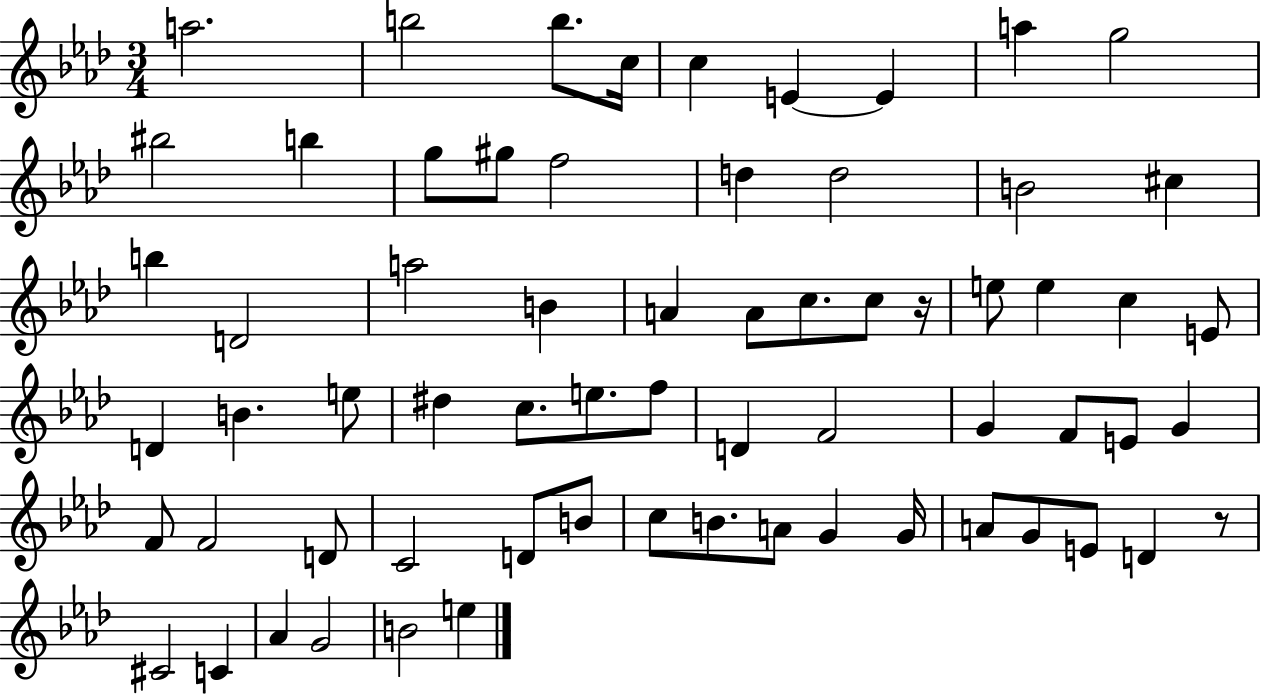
A5/h. B5/h B5/e. C5/s C5/q E4/q E4/q A5/q G5/h B#5/h B5/q G5/e G#5/e F5/h D5/q D5/h B4/h C#5/q B5/q D4/h A5/h B4/q A4/q A4/e C5/e. C5/e R/s E5/e E5/q C5/q E4/e D4/q B4/q. E5/e D#5/q C5/e. E5/e. F5/e D4/q F4/h G4/q F4/e E4/e G4/q F4/e F4/h D4/e C4/h D4/e B4/e C5/e B4/e. A4/e G4/q G4/s A4/e G4/e E4/e D4/q R/e C#4/h C4/q Ab4/q G4/h B4/h E5/q